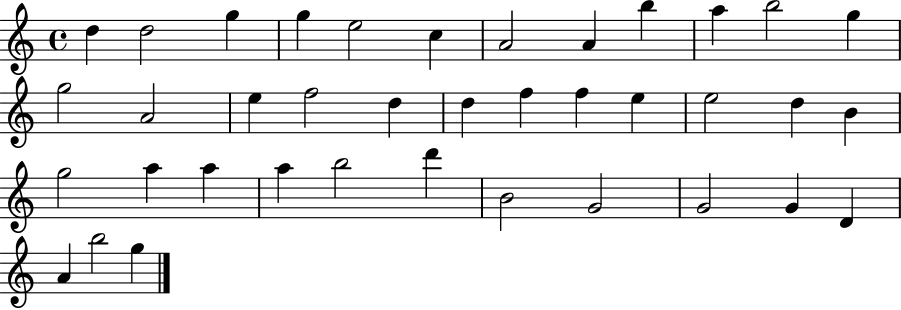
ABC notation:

X:1
T:
M:C
L:1/8
K:C
d2 d4 g2 | g2 e4 c2 | A4 A2 b2 | a2 b4 g2 |
g4 A4 | e2 f4 d2 | d2 f2 f2 e2 | e4 d2 B2 |
g4 a2 a2 | a2 b4 d'2 | B4 G4 | G4 G2 D2 |
A2 b4 g2 |]